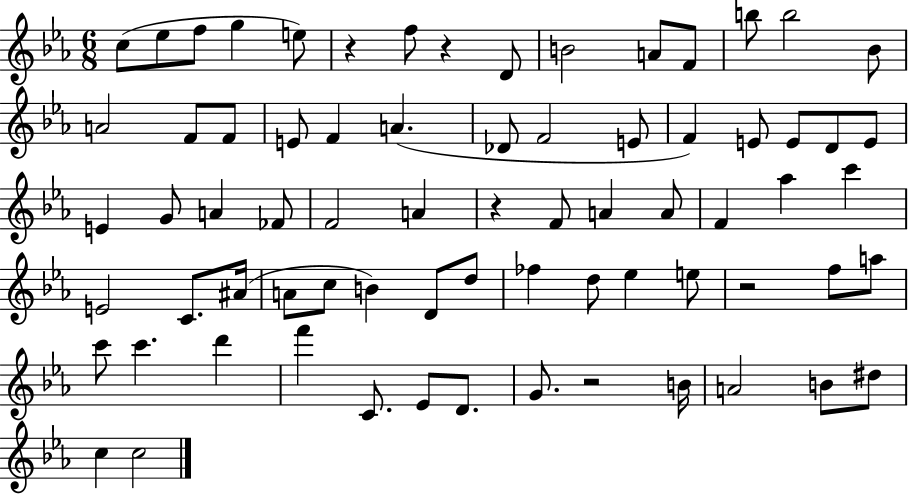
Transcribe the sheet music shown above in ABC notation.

X:1
T:
M:6/8
L:1/8
K:Eb
(c e f g2 =e) | z2 f z2 D | =B4 =A F | =b =b4 _B |
=A4 F F | =E F2 (=A3 | _D F4 =E | F2) =E =E D =E |
=E2 G =A2 _F | F4 =A2 | z2 F =A2 =A | F2 a2 c'2 |
=E4 C3/2 (^A/2 | =A c =B2) D d | _f2 d e2 =e | z4 f =a |
c' c'3 d'2 | f'2 C3/2 E D3/2 | G3/2 z4 =B/2 | =A4 =B ^d |
c2 c4 |]